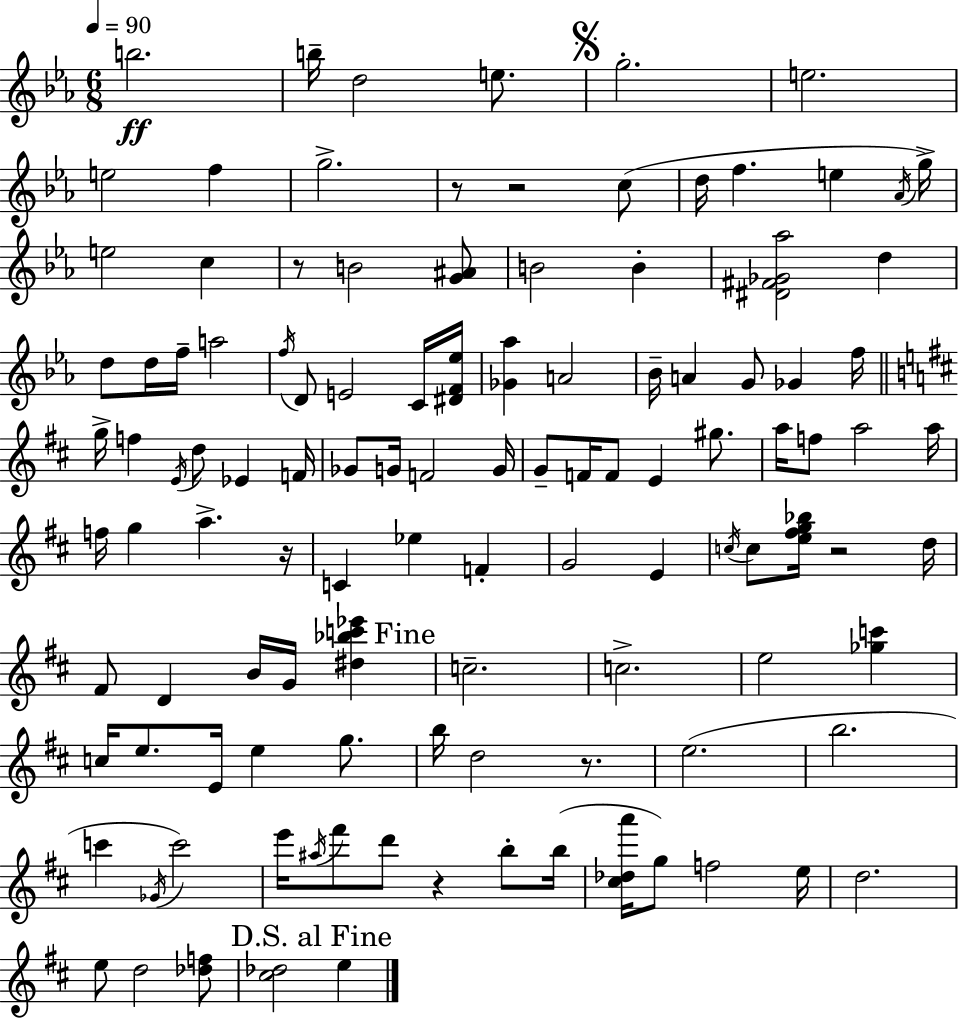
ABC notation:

X:1
T:
M:6/8
L:1/8
Q:1/4=90
K:Eb
!ff!=b6 | !tenuto!=b/2 d4 =e3/2 !segno!| .g6 | =e6 |
=e4 f2 | !accent!g6 | z z4 (c | d/2 f3 =e2 {/A/2} !accent!g/2) |
=e4 c2 | z =B4 [G^A] | =B4 .=B2 | [^D^F_Ga]4 =d2 |
d d/2 !tenuto!f/2 =a4 | {/f/2} D =E4 C/2 [^DF_e]/2 | [_Ga]2 =A4 | !tenuto!B/2 =A2 G _G2 f/2 ||
K:D
!accent!g/2 =f2 {/E/2} d _E2 =F/2 | _G =G/2 =F4 =G/2 | !tenuto!G =F/2 =F E2 ^g3/2 | a/2 =f a4 a/2 |
=f/2 g2 !accent!a3 z/2 | =C2 _e2 .=F2 | G4 E2 | {/=c/2} =c [efg_b]/2 z4 d/2 |
F D2 B/2 G/2 [^d_b=c'_e']2 "^Fine"| !tenuto!=c6 | !accent!=c6 | e4 [_g=c']2 |
=c/2 e3/2 E/2 e2 g3/2 | b/2 d4 z3/2 | (e6 | b6 |
=c'2 {/_G/2} =c'4) | e'/2 {/^a/2} f' d' z2 .b (b/2 | [c_da']/2 g) =f4 e/2 | d6 |
e d4 [_d=f] | [c_d]4 e2 "^D.S. al Fine"|]